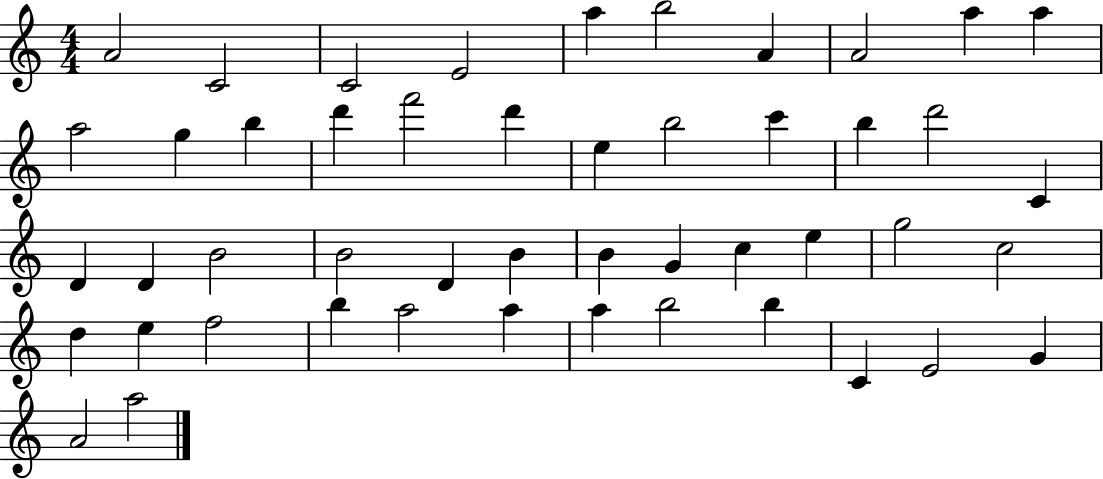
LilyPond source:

{
  \clef treble
  \numericTimeSignature
  \time 4/4
  \key c \major
  a'2 c'2 | c'2 e'2 | a''4 b''2 a'4 | a'2 a''4 a''4 | \break a''2 g''4 b''4 | d'''4 f'''2 d'''4 | e''4 b''2 c'''4 | b''4 d'''2 c'4 | \break d'4 d'4 b'2 | b'2 d'4 b'4 | b'4 g'4 c''4 e''4 | g''2 c''2 | \break d''4 e''4 f''2 | b''4 a''2 a''4 | a''4 b''2 b''4 | c'4 e'2 g'4 | \break a'2 a''2 | \bar "|."
}